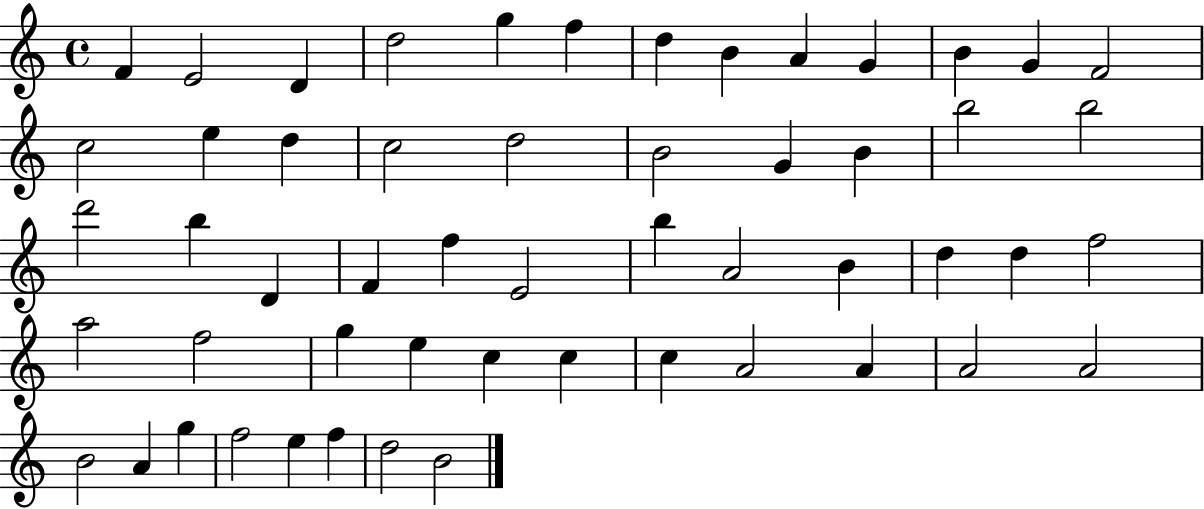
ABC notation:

X:1
T:
M:C
L:1/8
K:C
F2 E4 D2 | d4 g2 f2 | d2 B2 A2 G2 | B2 G2 F4 |
c4 e2 d2 | c4 d4 | B4 G2 B2 | b4 b4 |
d'4 b2 D2 | F2 f2 E4 | b2 A4 B2 | d2 d2 f4 |
a4 f4 | g2 e2 c2 c2 | c2 A4 A2 | A4 A4 |
B4 A2 g2 | f4 e2 f2 | d4 B4 |]